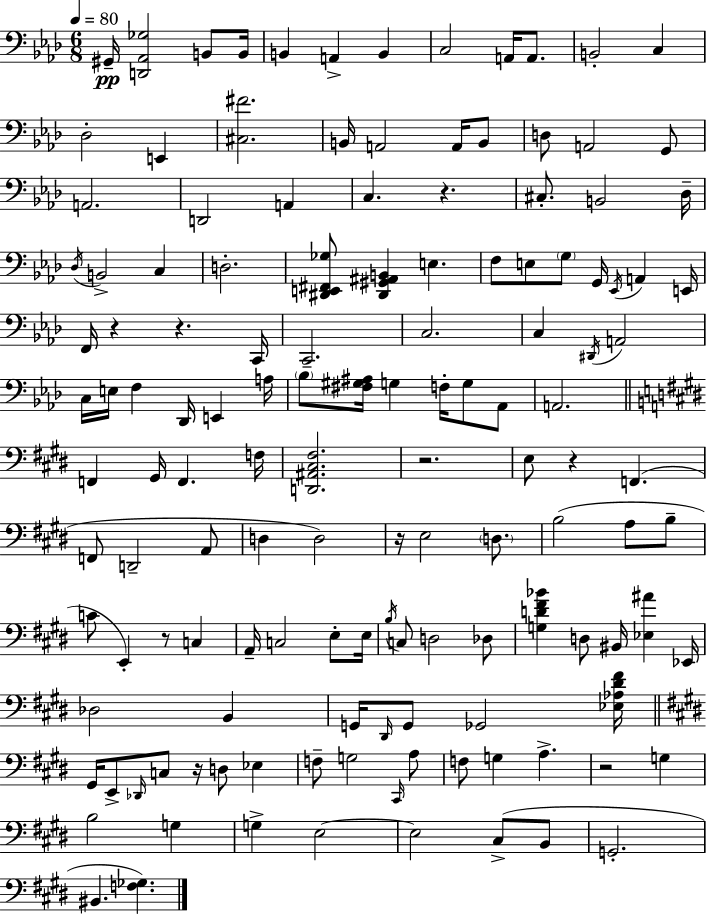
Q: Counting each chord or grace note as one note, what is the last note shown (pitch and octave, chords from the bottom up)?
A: [F3,Gb3]